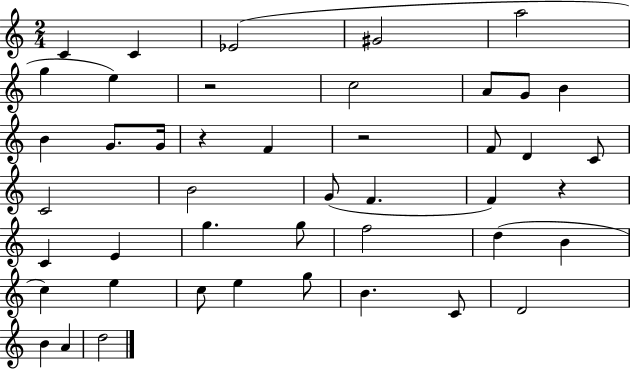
{
  \clef treble
  \numericTimeSignature
  \time 2/4
  \key c \major
  c'4 c'4 | ees'2( | gis'2 | a''2 | \break g''4 e''4) | r2 | c''2 | a'8 g'8 b'4 | \break b'4 g'8. g'16 | r4 f'4 | r2 | f'8 d'4 c'8 | \break c'2 | b'2 | g'8( f'4. | f'4) r4 | \break c'4 e'4 | g''4. g''8 | f''2 | d''4( b'4 | \break c''4) e''4 | c''8 e''4 g''8 | b'4. c'8 | d'2 | \break b'4 a'4 | d''2 | \bar "|."
}